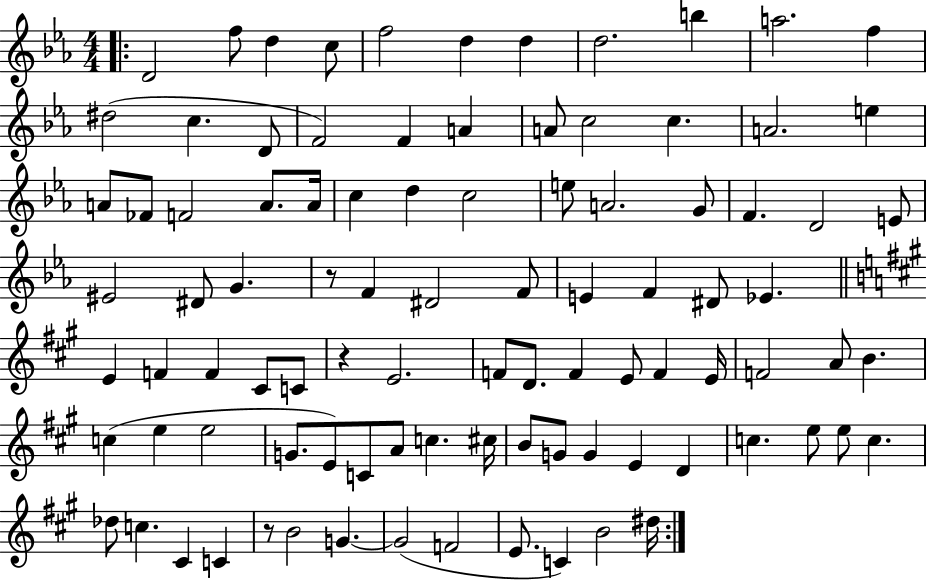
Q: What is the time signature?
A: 4/4